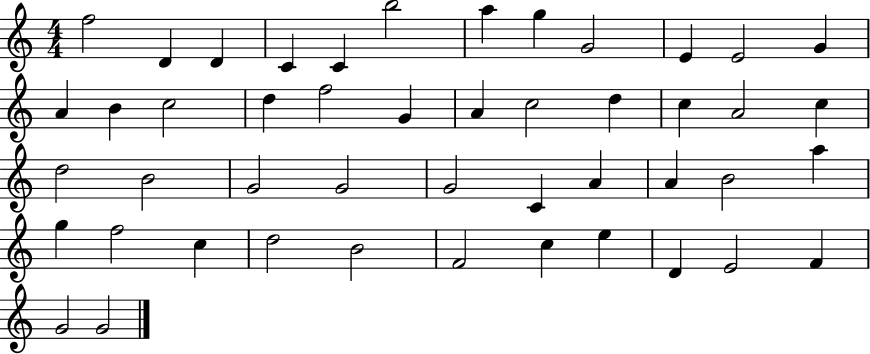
X:1
T:
M:4/4
L:1/8
K:C
f4 D2 D2 | C2 C2 b4 | a2 g2 G4 | E2 E4 G2 |
A2 B2 c4 | d2 f4 G2 | A2 c4 d2 | c2 A4 c2 |
d4 B4 | G4 G4 | G4 C2 A2 | A2 B4 a2 |
g2 f4 c2 | d4 B4 | F4 c2 e2 | D2 E4 F2 |
G4 G4 |]